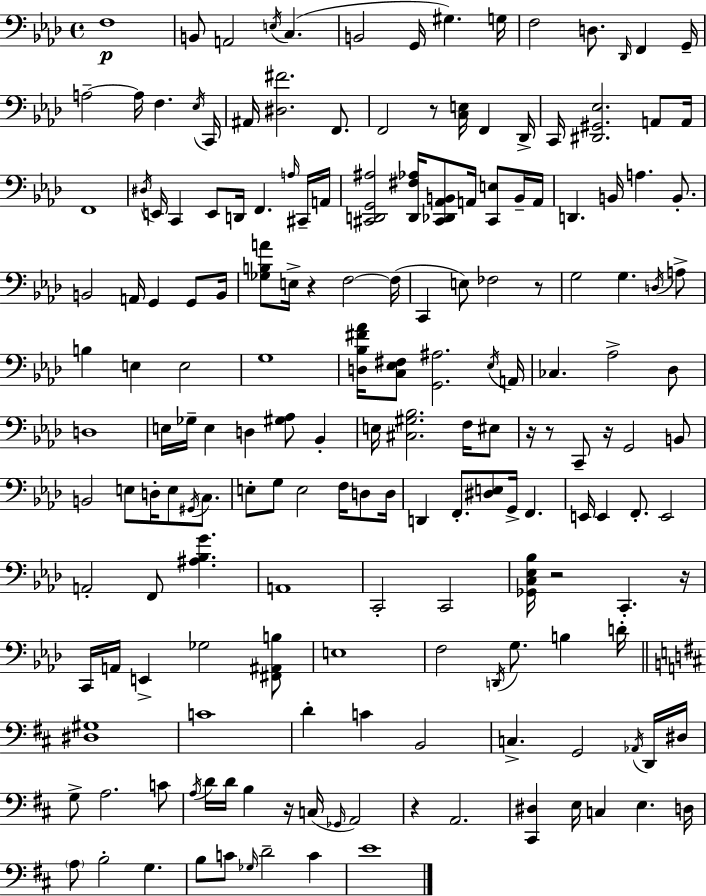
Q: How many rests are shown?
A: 10